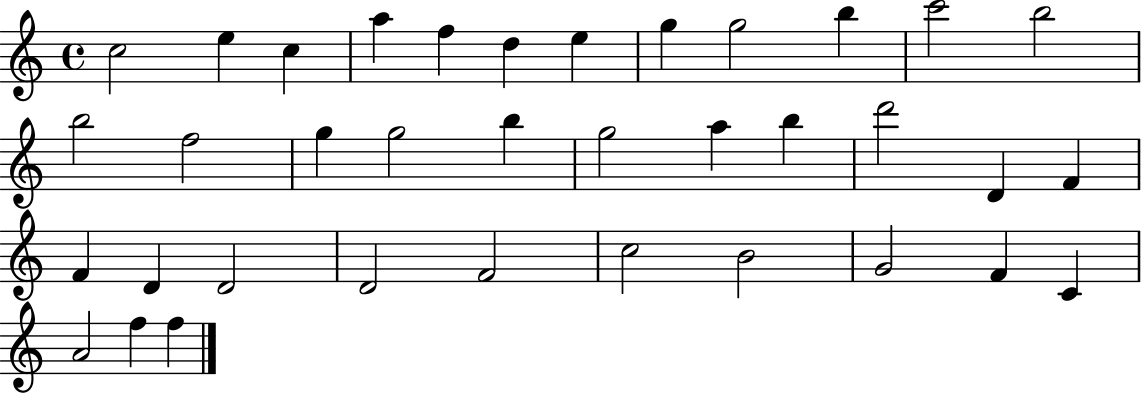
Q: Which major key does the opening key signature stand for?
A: C major